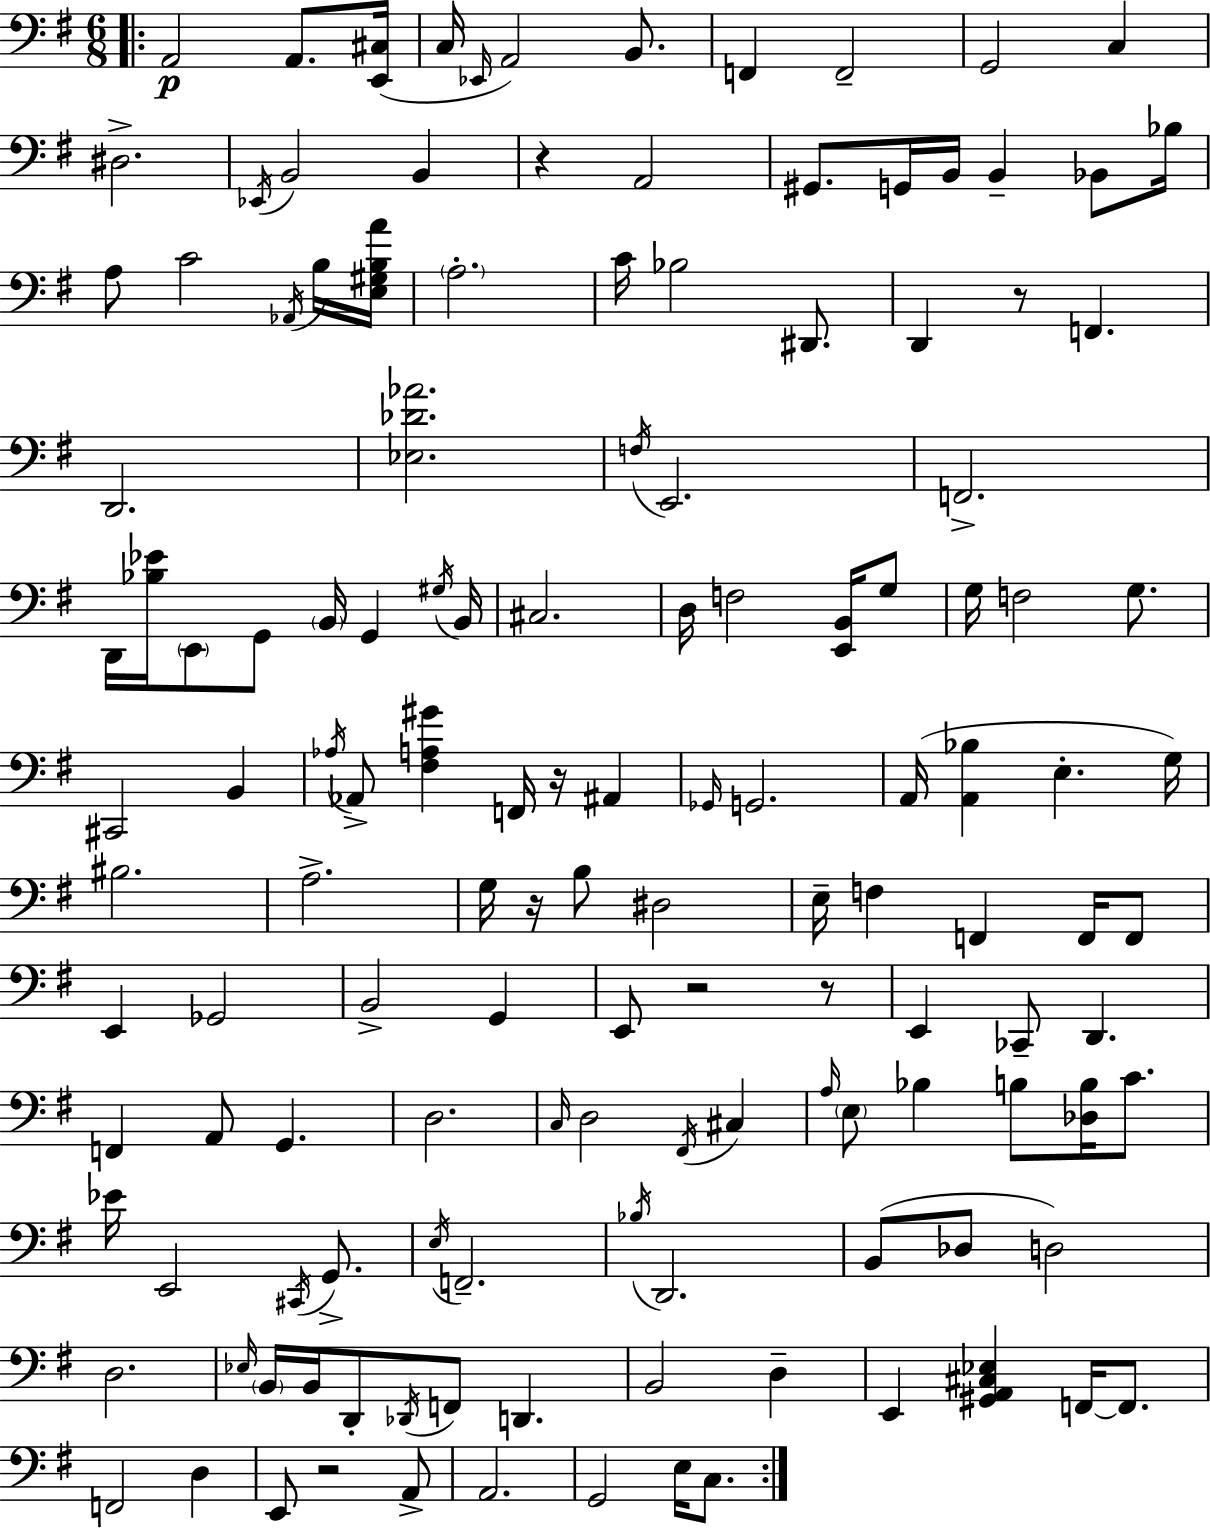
A2/h A2/e. [E2,C#3]/s C3/s {Eb2/s} A2/h B2/e. F2/q F2/h G2/h C3/q D#3/h. {Eb2/s} B2/h B2/q R/q A2/h G#2/e. G2/s B2/s B2/q Bb2/e Bb3/s A3/e C4/h {Ab2/s} B3/s [E3,G#3,B3,A4]/s A3/h. C4/s Bb3/h D#2/e. D2/q R/e F2/q. D2/h. [Eb3,Db4,Ab4]/h. {F3/s} E2/h. F2/h. D2/s [Bb3,Eb4]/s E2/e G2/e B2/s G2/q {G#3/s} B2/s C#3/h. D3/s F3/h [E2,B2]/s G3/e G3/s F3/h G3/e. C#2/h B2/q {Ab3/s} Ab2/e [F#3,A3,G#4]/q F2/s R/s A#2/q {Gb2/s} G2/h. A2/s [A2,Bb3]/q E3/q. G3/s B#3/h. A3/h. G3/s R/s B3/e D#3/h E3/s F3/q F2/q F2/s F2/e E2/q Gb2/h B2/h G2/q E2/e R/h R/e E2/q Cb2/e D2/q. F2/q A2/e G2/q. D3/h. {C3/s} D3/h {F#2/s} C#3/q {A3/s} E3/e Bb3/q B3/e [Db3,B3]/s C4/e. Eb4/s E2/h {C#2/s} G2/e. {E3/s} F2/h. {Bb3/s} D2/h. B2/e Db3/e D3/h D3/h. {Eb3/s} B2/s B2/s D2/e {Db2/s} F2/e D2/q. B2/h D3/q E2/q [G#2,A2,C#3,Eb3]/q F2/s F2/e. F2/h D3/q E2/e R/h A2/e A2/h. G2/h E3/s C3/e.